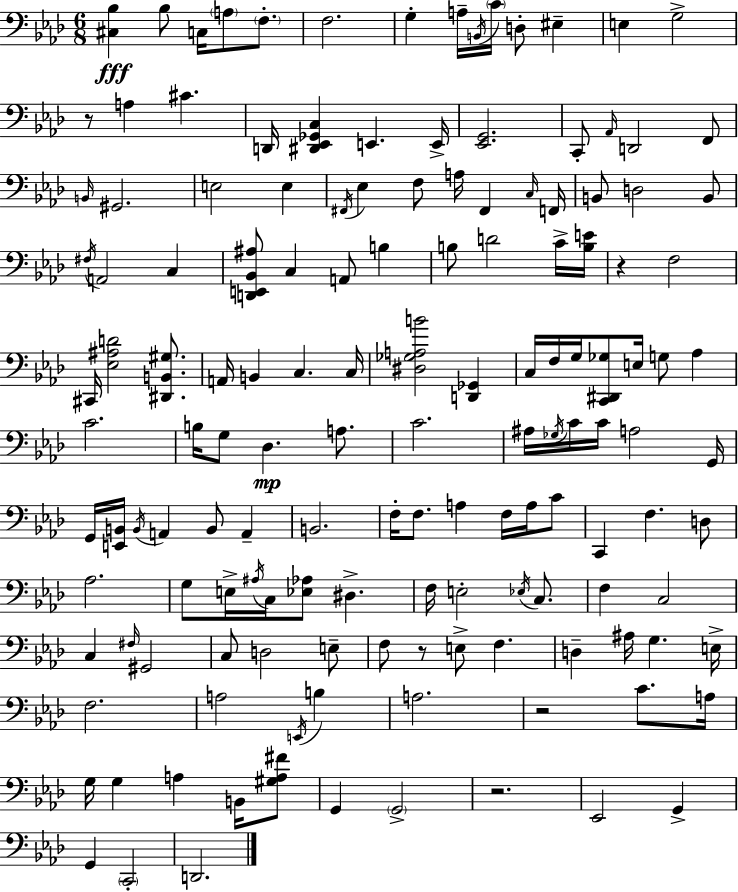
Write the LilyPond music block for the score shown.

{
  \clef bass
  \numericTimeSignature
  \time 6/8
  \key aes \major
  <cis bes>4\fff bes8 c16 \parenthesize a8 \parenthesize f8.-. | f2. | g4-. a16-- \acciaccatura { b,16 } \parenthesize c'16 d8-. eis4-- | e4 g2-> | \break r8 a4 cis'4. | d,16 <dis, ees, ges, c>4 e,4. e,16-> | <ees, g,>2. | c,8-. \grace { aes,16 } d,2 f,8 | \break \grace { b,16 } gis,2. | e2 e4 | \acciaccatura { fis,16 } ees4 f8 a16 fis,4 \grace { c16 } f,16 | b,8 d2 b,8 | \break \acciaccatura { fis16 } a,2 c4 | <d, e, bes, ais>8 c4 a,8 b4 | b8 d'2 c'16-> <b e'>16 | r4 f2 | \break cis,16 <ees ais d'>2 <dis, b, gis>8. | a,16 b,4 c4. c16 | <dis ges a b'>2 <d, ges,>4 | c16 f16 g16 <c, dis, ges>8 e16 g8 aes4 | \break c'2. | b16 g8 des4.\mp a8. | c'2. | ais16 \acciaccatura { ges16 } c'16 c'16 a2 g,16 | \break g,16 <e, b,>16 \acciaccatura { b,16 } a,4 b,8 a,4-- | b,2. | f16-. f8. a4 f16 a16 c'8 | c,4 f4. d8 | \break aes2. | g8 e16-> \acciaccatura { ais16 } c16 <ees aes>8 dis4.-> | f16 e2-. \acciaccatura { ees16 } c8. | f4 c2 | \break c4 \grace { fis16 } gis,2 | c8 d2 e8-- | f8 r8 e8-> f4. | d4-- ais16 g4. e16-> | \break f2. | a2 \acciaccatura { e,16 } b4 | a2. | r2 c'8. a16 | \break g16 g4 a4 b,16 <gis a fis'>8 | g,4 \parenthesize g,2-> | r2. | ees,2 g,4-> | \break g,4 \parenthesize c,2-. | d,2. | \bar "|."
}